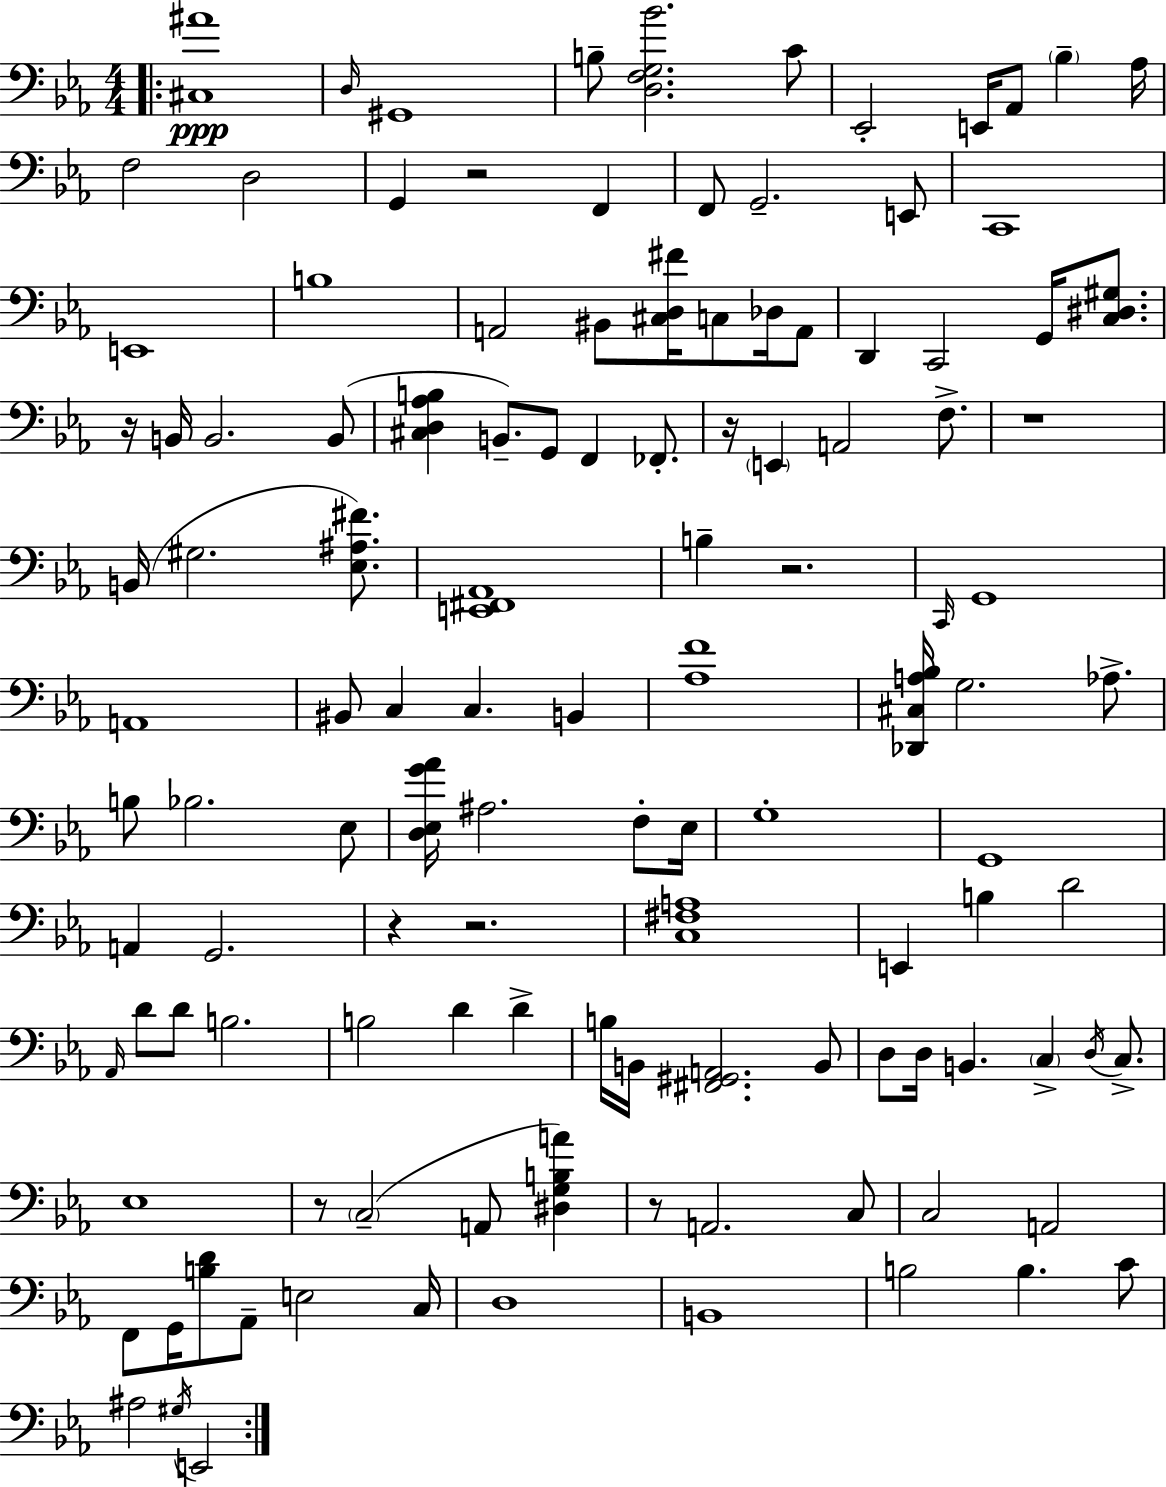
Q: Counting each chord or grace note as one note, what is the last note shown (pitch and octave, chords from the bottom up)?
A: E2